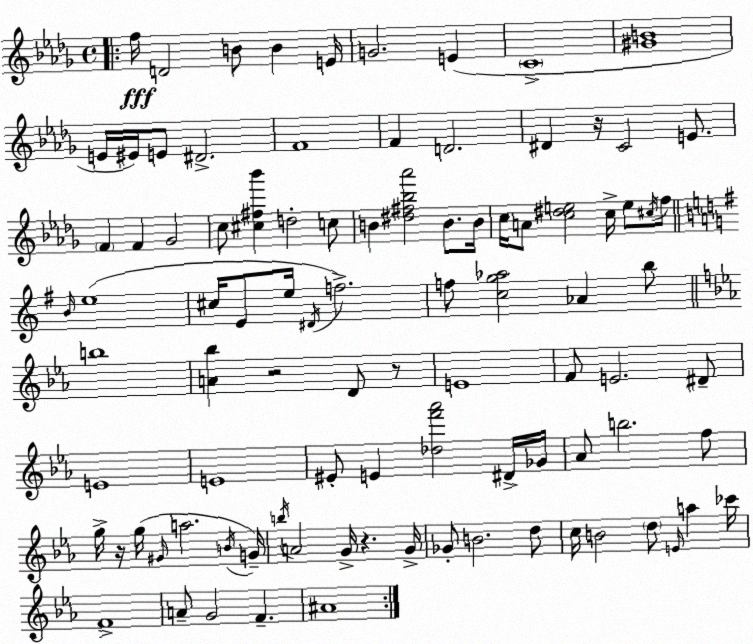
X:1
T:
M:C
L:1/8
K:Bbm
|: !fff!f/2 =D4 =B =B2 =E/2 | =G6 (=E2 | !accent!C8 | [^G=B]8 |
=E/2 ^E/2) =E !accent!^D6 | F8 | F2 =D6 | ^D2 z/2 C4 =E3/2 |
F2 F2 G4 | c [^c^fb']2 .=d4 =c | =B2 [^d^f_ba']4 =B3/2 =B/2 | c/2 =A [c^d=e]4 !accent!c/2 =e {/^c/2} f ||
K:G
{B/2} (e8 | ^c/2 E e/2 {/^D/2} !accent!=f6) | =f [cg_a]4 _A2 b ||
K:Cm
=b8 | [=Ab]2 z4 D z | =E8 | F =E6 !tenuto!^D |
=E8 | =E8 | .^E =E2 [_df'a']4 !accent!^D/2 _G/2 | A =b6 f |
!accent!g/2 z/2 (g/2 {^G/2} =a6 {/=B/2} !tenuto!=G/2) | {/=b/2} =A4 !accent!G/2 z3 !accent!G/2 | ._G =B6 d | c/2 =B4 d {=E/2} =a2 _c'/2 |
!accent!F8 | !tenuto!=A G4 !tenuto!F3 | ^A8 :|